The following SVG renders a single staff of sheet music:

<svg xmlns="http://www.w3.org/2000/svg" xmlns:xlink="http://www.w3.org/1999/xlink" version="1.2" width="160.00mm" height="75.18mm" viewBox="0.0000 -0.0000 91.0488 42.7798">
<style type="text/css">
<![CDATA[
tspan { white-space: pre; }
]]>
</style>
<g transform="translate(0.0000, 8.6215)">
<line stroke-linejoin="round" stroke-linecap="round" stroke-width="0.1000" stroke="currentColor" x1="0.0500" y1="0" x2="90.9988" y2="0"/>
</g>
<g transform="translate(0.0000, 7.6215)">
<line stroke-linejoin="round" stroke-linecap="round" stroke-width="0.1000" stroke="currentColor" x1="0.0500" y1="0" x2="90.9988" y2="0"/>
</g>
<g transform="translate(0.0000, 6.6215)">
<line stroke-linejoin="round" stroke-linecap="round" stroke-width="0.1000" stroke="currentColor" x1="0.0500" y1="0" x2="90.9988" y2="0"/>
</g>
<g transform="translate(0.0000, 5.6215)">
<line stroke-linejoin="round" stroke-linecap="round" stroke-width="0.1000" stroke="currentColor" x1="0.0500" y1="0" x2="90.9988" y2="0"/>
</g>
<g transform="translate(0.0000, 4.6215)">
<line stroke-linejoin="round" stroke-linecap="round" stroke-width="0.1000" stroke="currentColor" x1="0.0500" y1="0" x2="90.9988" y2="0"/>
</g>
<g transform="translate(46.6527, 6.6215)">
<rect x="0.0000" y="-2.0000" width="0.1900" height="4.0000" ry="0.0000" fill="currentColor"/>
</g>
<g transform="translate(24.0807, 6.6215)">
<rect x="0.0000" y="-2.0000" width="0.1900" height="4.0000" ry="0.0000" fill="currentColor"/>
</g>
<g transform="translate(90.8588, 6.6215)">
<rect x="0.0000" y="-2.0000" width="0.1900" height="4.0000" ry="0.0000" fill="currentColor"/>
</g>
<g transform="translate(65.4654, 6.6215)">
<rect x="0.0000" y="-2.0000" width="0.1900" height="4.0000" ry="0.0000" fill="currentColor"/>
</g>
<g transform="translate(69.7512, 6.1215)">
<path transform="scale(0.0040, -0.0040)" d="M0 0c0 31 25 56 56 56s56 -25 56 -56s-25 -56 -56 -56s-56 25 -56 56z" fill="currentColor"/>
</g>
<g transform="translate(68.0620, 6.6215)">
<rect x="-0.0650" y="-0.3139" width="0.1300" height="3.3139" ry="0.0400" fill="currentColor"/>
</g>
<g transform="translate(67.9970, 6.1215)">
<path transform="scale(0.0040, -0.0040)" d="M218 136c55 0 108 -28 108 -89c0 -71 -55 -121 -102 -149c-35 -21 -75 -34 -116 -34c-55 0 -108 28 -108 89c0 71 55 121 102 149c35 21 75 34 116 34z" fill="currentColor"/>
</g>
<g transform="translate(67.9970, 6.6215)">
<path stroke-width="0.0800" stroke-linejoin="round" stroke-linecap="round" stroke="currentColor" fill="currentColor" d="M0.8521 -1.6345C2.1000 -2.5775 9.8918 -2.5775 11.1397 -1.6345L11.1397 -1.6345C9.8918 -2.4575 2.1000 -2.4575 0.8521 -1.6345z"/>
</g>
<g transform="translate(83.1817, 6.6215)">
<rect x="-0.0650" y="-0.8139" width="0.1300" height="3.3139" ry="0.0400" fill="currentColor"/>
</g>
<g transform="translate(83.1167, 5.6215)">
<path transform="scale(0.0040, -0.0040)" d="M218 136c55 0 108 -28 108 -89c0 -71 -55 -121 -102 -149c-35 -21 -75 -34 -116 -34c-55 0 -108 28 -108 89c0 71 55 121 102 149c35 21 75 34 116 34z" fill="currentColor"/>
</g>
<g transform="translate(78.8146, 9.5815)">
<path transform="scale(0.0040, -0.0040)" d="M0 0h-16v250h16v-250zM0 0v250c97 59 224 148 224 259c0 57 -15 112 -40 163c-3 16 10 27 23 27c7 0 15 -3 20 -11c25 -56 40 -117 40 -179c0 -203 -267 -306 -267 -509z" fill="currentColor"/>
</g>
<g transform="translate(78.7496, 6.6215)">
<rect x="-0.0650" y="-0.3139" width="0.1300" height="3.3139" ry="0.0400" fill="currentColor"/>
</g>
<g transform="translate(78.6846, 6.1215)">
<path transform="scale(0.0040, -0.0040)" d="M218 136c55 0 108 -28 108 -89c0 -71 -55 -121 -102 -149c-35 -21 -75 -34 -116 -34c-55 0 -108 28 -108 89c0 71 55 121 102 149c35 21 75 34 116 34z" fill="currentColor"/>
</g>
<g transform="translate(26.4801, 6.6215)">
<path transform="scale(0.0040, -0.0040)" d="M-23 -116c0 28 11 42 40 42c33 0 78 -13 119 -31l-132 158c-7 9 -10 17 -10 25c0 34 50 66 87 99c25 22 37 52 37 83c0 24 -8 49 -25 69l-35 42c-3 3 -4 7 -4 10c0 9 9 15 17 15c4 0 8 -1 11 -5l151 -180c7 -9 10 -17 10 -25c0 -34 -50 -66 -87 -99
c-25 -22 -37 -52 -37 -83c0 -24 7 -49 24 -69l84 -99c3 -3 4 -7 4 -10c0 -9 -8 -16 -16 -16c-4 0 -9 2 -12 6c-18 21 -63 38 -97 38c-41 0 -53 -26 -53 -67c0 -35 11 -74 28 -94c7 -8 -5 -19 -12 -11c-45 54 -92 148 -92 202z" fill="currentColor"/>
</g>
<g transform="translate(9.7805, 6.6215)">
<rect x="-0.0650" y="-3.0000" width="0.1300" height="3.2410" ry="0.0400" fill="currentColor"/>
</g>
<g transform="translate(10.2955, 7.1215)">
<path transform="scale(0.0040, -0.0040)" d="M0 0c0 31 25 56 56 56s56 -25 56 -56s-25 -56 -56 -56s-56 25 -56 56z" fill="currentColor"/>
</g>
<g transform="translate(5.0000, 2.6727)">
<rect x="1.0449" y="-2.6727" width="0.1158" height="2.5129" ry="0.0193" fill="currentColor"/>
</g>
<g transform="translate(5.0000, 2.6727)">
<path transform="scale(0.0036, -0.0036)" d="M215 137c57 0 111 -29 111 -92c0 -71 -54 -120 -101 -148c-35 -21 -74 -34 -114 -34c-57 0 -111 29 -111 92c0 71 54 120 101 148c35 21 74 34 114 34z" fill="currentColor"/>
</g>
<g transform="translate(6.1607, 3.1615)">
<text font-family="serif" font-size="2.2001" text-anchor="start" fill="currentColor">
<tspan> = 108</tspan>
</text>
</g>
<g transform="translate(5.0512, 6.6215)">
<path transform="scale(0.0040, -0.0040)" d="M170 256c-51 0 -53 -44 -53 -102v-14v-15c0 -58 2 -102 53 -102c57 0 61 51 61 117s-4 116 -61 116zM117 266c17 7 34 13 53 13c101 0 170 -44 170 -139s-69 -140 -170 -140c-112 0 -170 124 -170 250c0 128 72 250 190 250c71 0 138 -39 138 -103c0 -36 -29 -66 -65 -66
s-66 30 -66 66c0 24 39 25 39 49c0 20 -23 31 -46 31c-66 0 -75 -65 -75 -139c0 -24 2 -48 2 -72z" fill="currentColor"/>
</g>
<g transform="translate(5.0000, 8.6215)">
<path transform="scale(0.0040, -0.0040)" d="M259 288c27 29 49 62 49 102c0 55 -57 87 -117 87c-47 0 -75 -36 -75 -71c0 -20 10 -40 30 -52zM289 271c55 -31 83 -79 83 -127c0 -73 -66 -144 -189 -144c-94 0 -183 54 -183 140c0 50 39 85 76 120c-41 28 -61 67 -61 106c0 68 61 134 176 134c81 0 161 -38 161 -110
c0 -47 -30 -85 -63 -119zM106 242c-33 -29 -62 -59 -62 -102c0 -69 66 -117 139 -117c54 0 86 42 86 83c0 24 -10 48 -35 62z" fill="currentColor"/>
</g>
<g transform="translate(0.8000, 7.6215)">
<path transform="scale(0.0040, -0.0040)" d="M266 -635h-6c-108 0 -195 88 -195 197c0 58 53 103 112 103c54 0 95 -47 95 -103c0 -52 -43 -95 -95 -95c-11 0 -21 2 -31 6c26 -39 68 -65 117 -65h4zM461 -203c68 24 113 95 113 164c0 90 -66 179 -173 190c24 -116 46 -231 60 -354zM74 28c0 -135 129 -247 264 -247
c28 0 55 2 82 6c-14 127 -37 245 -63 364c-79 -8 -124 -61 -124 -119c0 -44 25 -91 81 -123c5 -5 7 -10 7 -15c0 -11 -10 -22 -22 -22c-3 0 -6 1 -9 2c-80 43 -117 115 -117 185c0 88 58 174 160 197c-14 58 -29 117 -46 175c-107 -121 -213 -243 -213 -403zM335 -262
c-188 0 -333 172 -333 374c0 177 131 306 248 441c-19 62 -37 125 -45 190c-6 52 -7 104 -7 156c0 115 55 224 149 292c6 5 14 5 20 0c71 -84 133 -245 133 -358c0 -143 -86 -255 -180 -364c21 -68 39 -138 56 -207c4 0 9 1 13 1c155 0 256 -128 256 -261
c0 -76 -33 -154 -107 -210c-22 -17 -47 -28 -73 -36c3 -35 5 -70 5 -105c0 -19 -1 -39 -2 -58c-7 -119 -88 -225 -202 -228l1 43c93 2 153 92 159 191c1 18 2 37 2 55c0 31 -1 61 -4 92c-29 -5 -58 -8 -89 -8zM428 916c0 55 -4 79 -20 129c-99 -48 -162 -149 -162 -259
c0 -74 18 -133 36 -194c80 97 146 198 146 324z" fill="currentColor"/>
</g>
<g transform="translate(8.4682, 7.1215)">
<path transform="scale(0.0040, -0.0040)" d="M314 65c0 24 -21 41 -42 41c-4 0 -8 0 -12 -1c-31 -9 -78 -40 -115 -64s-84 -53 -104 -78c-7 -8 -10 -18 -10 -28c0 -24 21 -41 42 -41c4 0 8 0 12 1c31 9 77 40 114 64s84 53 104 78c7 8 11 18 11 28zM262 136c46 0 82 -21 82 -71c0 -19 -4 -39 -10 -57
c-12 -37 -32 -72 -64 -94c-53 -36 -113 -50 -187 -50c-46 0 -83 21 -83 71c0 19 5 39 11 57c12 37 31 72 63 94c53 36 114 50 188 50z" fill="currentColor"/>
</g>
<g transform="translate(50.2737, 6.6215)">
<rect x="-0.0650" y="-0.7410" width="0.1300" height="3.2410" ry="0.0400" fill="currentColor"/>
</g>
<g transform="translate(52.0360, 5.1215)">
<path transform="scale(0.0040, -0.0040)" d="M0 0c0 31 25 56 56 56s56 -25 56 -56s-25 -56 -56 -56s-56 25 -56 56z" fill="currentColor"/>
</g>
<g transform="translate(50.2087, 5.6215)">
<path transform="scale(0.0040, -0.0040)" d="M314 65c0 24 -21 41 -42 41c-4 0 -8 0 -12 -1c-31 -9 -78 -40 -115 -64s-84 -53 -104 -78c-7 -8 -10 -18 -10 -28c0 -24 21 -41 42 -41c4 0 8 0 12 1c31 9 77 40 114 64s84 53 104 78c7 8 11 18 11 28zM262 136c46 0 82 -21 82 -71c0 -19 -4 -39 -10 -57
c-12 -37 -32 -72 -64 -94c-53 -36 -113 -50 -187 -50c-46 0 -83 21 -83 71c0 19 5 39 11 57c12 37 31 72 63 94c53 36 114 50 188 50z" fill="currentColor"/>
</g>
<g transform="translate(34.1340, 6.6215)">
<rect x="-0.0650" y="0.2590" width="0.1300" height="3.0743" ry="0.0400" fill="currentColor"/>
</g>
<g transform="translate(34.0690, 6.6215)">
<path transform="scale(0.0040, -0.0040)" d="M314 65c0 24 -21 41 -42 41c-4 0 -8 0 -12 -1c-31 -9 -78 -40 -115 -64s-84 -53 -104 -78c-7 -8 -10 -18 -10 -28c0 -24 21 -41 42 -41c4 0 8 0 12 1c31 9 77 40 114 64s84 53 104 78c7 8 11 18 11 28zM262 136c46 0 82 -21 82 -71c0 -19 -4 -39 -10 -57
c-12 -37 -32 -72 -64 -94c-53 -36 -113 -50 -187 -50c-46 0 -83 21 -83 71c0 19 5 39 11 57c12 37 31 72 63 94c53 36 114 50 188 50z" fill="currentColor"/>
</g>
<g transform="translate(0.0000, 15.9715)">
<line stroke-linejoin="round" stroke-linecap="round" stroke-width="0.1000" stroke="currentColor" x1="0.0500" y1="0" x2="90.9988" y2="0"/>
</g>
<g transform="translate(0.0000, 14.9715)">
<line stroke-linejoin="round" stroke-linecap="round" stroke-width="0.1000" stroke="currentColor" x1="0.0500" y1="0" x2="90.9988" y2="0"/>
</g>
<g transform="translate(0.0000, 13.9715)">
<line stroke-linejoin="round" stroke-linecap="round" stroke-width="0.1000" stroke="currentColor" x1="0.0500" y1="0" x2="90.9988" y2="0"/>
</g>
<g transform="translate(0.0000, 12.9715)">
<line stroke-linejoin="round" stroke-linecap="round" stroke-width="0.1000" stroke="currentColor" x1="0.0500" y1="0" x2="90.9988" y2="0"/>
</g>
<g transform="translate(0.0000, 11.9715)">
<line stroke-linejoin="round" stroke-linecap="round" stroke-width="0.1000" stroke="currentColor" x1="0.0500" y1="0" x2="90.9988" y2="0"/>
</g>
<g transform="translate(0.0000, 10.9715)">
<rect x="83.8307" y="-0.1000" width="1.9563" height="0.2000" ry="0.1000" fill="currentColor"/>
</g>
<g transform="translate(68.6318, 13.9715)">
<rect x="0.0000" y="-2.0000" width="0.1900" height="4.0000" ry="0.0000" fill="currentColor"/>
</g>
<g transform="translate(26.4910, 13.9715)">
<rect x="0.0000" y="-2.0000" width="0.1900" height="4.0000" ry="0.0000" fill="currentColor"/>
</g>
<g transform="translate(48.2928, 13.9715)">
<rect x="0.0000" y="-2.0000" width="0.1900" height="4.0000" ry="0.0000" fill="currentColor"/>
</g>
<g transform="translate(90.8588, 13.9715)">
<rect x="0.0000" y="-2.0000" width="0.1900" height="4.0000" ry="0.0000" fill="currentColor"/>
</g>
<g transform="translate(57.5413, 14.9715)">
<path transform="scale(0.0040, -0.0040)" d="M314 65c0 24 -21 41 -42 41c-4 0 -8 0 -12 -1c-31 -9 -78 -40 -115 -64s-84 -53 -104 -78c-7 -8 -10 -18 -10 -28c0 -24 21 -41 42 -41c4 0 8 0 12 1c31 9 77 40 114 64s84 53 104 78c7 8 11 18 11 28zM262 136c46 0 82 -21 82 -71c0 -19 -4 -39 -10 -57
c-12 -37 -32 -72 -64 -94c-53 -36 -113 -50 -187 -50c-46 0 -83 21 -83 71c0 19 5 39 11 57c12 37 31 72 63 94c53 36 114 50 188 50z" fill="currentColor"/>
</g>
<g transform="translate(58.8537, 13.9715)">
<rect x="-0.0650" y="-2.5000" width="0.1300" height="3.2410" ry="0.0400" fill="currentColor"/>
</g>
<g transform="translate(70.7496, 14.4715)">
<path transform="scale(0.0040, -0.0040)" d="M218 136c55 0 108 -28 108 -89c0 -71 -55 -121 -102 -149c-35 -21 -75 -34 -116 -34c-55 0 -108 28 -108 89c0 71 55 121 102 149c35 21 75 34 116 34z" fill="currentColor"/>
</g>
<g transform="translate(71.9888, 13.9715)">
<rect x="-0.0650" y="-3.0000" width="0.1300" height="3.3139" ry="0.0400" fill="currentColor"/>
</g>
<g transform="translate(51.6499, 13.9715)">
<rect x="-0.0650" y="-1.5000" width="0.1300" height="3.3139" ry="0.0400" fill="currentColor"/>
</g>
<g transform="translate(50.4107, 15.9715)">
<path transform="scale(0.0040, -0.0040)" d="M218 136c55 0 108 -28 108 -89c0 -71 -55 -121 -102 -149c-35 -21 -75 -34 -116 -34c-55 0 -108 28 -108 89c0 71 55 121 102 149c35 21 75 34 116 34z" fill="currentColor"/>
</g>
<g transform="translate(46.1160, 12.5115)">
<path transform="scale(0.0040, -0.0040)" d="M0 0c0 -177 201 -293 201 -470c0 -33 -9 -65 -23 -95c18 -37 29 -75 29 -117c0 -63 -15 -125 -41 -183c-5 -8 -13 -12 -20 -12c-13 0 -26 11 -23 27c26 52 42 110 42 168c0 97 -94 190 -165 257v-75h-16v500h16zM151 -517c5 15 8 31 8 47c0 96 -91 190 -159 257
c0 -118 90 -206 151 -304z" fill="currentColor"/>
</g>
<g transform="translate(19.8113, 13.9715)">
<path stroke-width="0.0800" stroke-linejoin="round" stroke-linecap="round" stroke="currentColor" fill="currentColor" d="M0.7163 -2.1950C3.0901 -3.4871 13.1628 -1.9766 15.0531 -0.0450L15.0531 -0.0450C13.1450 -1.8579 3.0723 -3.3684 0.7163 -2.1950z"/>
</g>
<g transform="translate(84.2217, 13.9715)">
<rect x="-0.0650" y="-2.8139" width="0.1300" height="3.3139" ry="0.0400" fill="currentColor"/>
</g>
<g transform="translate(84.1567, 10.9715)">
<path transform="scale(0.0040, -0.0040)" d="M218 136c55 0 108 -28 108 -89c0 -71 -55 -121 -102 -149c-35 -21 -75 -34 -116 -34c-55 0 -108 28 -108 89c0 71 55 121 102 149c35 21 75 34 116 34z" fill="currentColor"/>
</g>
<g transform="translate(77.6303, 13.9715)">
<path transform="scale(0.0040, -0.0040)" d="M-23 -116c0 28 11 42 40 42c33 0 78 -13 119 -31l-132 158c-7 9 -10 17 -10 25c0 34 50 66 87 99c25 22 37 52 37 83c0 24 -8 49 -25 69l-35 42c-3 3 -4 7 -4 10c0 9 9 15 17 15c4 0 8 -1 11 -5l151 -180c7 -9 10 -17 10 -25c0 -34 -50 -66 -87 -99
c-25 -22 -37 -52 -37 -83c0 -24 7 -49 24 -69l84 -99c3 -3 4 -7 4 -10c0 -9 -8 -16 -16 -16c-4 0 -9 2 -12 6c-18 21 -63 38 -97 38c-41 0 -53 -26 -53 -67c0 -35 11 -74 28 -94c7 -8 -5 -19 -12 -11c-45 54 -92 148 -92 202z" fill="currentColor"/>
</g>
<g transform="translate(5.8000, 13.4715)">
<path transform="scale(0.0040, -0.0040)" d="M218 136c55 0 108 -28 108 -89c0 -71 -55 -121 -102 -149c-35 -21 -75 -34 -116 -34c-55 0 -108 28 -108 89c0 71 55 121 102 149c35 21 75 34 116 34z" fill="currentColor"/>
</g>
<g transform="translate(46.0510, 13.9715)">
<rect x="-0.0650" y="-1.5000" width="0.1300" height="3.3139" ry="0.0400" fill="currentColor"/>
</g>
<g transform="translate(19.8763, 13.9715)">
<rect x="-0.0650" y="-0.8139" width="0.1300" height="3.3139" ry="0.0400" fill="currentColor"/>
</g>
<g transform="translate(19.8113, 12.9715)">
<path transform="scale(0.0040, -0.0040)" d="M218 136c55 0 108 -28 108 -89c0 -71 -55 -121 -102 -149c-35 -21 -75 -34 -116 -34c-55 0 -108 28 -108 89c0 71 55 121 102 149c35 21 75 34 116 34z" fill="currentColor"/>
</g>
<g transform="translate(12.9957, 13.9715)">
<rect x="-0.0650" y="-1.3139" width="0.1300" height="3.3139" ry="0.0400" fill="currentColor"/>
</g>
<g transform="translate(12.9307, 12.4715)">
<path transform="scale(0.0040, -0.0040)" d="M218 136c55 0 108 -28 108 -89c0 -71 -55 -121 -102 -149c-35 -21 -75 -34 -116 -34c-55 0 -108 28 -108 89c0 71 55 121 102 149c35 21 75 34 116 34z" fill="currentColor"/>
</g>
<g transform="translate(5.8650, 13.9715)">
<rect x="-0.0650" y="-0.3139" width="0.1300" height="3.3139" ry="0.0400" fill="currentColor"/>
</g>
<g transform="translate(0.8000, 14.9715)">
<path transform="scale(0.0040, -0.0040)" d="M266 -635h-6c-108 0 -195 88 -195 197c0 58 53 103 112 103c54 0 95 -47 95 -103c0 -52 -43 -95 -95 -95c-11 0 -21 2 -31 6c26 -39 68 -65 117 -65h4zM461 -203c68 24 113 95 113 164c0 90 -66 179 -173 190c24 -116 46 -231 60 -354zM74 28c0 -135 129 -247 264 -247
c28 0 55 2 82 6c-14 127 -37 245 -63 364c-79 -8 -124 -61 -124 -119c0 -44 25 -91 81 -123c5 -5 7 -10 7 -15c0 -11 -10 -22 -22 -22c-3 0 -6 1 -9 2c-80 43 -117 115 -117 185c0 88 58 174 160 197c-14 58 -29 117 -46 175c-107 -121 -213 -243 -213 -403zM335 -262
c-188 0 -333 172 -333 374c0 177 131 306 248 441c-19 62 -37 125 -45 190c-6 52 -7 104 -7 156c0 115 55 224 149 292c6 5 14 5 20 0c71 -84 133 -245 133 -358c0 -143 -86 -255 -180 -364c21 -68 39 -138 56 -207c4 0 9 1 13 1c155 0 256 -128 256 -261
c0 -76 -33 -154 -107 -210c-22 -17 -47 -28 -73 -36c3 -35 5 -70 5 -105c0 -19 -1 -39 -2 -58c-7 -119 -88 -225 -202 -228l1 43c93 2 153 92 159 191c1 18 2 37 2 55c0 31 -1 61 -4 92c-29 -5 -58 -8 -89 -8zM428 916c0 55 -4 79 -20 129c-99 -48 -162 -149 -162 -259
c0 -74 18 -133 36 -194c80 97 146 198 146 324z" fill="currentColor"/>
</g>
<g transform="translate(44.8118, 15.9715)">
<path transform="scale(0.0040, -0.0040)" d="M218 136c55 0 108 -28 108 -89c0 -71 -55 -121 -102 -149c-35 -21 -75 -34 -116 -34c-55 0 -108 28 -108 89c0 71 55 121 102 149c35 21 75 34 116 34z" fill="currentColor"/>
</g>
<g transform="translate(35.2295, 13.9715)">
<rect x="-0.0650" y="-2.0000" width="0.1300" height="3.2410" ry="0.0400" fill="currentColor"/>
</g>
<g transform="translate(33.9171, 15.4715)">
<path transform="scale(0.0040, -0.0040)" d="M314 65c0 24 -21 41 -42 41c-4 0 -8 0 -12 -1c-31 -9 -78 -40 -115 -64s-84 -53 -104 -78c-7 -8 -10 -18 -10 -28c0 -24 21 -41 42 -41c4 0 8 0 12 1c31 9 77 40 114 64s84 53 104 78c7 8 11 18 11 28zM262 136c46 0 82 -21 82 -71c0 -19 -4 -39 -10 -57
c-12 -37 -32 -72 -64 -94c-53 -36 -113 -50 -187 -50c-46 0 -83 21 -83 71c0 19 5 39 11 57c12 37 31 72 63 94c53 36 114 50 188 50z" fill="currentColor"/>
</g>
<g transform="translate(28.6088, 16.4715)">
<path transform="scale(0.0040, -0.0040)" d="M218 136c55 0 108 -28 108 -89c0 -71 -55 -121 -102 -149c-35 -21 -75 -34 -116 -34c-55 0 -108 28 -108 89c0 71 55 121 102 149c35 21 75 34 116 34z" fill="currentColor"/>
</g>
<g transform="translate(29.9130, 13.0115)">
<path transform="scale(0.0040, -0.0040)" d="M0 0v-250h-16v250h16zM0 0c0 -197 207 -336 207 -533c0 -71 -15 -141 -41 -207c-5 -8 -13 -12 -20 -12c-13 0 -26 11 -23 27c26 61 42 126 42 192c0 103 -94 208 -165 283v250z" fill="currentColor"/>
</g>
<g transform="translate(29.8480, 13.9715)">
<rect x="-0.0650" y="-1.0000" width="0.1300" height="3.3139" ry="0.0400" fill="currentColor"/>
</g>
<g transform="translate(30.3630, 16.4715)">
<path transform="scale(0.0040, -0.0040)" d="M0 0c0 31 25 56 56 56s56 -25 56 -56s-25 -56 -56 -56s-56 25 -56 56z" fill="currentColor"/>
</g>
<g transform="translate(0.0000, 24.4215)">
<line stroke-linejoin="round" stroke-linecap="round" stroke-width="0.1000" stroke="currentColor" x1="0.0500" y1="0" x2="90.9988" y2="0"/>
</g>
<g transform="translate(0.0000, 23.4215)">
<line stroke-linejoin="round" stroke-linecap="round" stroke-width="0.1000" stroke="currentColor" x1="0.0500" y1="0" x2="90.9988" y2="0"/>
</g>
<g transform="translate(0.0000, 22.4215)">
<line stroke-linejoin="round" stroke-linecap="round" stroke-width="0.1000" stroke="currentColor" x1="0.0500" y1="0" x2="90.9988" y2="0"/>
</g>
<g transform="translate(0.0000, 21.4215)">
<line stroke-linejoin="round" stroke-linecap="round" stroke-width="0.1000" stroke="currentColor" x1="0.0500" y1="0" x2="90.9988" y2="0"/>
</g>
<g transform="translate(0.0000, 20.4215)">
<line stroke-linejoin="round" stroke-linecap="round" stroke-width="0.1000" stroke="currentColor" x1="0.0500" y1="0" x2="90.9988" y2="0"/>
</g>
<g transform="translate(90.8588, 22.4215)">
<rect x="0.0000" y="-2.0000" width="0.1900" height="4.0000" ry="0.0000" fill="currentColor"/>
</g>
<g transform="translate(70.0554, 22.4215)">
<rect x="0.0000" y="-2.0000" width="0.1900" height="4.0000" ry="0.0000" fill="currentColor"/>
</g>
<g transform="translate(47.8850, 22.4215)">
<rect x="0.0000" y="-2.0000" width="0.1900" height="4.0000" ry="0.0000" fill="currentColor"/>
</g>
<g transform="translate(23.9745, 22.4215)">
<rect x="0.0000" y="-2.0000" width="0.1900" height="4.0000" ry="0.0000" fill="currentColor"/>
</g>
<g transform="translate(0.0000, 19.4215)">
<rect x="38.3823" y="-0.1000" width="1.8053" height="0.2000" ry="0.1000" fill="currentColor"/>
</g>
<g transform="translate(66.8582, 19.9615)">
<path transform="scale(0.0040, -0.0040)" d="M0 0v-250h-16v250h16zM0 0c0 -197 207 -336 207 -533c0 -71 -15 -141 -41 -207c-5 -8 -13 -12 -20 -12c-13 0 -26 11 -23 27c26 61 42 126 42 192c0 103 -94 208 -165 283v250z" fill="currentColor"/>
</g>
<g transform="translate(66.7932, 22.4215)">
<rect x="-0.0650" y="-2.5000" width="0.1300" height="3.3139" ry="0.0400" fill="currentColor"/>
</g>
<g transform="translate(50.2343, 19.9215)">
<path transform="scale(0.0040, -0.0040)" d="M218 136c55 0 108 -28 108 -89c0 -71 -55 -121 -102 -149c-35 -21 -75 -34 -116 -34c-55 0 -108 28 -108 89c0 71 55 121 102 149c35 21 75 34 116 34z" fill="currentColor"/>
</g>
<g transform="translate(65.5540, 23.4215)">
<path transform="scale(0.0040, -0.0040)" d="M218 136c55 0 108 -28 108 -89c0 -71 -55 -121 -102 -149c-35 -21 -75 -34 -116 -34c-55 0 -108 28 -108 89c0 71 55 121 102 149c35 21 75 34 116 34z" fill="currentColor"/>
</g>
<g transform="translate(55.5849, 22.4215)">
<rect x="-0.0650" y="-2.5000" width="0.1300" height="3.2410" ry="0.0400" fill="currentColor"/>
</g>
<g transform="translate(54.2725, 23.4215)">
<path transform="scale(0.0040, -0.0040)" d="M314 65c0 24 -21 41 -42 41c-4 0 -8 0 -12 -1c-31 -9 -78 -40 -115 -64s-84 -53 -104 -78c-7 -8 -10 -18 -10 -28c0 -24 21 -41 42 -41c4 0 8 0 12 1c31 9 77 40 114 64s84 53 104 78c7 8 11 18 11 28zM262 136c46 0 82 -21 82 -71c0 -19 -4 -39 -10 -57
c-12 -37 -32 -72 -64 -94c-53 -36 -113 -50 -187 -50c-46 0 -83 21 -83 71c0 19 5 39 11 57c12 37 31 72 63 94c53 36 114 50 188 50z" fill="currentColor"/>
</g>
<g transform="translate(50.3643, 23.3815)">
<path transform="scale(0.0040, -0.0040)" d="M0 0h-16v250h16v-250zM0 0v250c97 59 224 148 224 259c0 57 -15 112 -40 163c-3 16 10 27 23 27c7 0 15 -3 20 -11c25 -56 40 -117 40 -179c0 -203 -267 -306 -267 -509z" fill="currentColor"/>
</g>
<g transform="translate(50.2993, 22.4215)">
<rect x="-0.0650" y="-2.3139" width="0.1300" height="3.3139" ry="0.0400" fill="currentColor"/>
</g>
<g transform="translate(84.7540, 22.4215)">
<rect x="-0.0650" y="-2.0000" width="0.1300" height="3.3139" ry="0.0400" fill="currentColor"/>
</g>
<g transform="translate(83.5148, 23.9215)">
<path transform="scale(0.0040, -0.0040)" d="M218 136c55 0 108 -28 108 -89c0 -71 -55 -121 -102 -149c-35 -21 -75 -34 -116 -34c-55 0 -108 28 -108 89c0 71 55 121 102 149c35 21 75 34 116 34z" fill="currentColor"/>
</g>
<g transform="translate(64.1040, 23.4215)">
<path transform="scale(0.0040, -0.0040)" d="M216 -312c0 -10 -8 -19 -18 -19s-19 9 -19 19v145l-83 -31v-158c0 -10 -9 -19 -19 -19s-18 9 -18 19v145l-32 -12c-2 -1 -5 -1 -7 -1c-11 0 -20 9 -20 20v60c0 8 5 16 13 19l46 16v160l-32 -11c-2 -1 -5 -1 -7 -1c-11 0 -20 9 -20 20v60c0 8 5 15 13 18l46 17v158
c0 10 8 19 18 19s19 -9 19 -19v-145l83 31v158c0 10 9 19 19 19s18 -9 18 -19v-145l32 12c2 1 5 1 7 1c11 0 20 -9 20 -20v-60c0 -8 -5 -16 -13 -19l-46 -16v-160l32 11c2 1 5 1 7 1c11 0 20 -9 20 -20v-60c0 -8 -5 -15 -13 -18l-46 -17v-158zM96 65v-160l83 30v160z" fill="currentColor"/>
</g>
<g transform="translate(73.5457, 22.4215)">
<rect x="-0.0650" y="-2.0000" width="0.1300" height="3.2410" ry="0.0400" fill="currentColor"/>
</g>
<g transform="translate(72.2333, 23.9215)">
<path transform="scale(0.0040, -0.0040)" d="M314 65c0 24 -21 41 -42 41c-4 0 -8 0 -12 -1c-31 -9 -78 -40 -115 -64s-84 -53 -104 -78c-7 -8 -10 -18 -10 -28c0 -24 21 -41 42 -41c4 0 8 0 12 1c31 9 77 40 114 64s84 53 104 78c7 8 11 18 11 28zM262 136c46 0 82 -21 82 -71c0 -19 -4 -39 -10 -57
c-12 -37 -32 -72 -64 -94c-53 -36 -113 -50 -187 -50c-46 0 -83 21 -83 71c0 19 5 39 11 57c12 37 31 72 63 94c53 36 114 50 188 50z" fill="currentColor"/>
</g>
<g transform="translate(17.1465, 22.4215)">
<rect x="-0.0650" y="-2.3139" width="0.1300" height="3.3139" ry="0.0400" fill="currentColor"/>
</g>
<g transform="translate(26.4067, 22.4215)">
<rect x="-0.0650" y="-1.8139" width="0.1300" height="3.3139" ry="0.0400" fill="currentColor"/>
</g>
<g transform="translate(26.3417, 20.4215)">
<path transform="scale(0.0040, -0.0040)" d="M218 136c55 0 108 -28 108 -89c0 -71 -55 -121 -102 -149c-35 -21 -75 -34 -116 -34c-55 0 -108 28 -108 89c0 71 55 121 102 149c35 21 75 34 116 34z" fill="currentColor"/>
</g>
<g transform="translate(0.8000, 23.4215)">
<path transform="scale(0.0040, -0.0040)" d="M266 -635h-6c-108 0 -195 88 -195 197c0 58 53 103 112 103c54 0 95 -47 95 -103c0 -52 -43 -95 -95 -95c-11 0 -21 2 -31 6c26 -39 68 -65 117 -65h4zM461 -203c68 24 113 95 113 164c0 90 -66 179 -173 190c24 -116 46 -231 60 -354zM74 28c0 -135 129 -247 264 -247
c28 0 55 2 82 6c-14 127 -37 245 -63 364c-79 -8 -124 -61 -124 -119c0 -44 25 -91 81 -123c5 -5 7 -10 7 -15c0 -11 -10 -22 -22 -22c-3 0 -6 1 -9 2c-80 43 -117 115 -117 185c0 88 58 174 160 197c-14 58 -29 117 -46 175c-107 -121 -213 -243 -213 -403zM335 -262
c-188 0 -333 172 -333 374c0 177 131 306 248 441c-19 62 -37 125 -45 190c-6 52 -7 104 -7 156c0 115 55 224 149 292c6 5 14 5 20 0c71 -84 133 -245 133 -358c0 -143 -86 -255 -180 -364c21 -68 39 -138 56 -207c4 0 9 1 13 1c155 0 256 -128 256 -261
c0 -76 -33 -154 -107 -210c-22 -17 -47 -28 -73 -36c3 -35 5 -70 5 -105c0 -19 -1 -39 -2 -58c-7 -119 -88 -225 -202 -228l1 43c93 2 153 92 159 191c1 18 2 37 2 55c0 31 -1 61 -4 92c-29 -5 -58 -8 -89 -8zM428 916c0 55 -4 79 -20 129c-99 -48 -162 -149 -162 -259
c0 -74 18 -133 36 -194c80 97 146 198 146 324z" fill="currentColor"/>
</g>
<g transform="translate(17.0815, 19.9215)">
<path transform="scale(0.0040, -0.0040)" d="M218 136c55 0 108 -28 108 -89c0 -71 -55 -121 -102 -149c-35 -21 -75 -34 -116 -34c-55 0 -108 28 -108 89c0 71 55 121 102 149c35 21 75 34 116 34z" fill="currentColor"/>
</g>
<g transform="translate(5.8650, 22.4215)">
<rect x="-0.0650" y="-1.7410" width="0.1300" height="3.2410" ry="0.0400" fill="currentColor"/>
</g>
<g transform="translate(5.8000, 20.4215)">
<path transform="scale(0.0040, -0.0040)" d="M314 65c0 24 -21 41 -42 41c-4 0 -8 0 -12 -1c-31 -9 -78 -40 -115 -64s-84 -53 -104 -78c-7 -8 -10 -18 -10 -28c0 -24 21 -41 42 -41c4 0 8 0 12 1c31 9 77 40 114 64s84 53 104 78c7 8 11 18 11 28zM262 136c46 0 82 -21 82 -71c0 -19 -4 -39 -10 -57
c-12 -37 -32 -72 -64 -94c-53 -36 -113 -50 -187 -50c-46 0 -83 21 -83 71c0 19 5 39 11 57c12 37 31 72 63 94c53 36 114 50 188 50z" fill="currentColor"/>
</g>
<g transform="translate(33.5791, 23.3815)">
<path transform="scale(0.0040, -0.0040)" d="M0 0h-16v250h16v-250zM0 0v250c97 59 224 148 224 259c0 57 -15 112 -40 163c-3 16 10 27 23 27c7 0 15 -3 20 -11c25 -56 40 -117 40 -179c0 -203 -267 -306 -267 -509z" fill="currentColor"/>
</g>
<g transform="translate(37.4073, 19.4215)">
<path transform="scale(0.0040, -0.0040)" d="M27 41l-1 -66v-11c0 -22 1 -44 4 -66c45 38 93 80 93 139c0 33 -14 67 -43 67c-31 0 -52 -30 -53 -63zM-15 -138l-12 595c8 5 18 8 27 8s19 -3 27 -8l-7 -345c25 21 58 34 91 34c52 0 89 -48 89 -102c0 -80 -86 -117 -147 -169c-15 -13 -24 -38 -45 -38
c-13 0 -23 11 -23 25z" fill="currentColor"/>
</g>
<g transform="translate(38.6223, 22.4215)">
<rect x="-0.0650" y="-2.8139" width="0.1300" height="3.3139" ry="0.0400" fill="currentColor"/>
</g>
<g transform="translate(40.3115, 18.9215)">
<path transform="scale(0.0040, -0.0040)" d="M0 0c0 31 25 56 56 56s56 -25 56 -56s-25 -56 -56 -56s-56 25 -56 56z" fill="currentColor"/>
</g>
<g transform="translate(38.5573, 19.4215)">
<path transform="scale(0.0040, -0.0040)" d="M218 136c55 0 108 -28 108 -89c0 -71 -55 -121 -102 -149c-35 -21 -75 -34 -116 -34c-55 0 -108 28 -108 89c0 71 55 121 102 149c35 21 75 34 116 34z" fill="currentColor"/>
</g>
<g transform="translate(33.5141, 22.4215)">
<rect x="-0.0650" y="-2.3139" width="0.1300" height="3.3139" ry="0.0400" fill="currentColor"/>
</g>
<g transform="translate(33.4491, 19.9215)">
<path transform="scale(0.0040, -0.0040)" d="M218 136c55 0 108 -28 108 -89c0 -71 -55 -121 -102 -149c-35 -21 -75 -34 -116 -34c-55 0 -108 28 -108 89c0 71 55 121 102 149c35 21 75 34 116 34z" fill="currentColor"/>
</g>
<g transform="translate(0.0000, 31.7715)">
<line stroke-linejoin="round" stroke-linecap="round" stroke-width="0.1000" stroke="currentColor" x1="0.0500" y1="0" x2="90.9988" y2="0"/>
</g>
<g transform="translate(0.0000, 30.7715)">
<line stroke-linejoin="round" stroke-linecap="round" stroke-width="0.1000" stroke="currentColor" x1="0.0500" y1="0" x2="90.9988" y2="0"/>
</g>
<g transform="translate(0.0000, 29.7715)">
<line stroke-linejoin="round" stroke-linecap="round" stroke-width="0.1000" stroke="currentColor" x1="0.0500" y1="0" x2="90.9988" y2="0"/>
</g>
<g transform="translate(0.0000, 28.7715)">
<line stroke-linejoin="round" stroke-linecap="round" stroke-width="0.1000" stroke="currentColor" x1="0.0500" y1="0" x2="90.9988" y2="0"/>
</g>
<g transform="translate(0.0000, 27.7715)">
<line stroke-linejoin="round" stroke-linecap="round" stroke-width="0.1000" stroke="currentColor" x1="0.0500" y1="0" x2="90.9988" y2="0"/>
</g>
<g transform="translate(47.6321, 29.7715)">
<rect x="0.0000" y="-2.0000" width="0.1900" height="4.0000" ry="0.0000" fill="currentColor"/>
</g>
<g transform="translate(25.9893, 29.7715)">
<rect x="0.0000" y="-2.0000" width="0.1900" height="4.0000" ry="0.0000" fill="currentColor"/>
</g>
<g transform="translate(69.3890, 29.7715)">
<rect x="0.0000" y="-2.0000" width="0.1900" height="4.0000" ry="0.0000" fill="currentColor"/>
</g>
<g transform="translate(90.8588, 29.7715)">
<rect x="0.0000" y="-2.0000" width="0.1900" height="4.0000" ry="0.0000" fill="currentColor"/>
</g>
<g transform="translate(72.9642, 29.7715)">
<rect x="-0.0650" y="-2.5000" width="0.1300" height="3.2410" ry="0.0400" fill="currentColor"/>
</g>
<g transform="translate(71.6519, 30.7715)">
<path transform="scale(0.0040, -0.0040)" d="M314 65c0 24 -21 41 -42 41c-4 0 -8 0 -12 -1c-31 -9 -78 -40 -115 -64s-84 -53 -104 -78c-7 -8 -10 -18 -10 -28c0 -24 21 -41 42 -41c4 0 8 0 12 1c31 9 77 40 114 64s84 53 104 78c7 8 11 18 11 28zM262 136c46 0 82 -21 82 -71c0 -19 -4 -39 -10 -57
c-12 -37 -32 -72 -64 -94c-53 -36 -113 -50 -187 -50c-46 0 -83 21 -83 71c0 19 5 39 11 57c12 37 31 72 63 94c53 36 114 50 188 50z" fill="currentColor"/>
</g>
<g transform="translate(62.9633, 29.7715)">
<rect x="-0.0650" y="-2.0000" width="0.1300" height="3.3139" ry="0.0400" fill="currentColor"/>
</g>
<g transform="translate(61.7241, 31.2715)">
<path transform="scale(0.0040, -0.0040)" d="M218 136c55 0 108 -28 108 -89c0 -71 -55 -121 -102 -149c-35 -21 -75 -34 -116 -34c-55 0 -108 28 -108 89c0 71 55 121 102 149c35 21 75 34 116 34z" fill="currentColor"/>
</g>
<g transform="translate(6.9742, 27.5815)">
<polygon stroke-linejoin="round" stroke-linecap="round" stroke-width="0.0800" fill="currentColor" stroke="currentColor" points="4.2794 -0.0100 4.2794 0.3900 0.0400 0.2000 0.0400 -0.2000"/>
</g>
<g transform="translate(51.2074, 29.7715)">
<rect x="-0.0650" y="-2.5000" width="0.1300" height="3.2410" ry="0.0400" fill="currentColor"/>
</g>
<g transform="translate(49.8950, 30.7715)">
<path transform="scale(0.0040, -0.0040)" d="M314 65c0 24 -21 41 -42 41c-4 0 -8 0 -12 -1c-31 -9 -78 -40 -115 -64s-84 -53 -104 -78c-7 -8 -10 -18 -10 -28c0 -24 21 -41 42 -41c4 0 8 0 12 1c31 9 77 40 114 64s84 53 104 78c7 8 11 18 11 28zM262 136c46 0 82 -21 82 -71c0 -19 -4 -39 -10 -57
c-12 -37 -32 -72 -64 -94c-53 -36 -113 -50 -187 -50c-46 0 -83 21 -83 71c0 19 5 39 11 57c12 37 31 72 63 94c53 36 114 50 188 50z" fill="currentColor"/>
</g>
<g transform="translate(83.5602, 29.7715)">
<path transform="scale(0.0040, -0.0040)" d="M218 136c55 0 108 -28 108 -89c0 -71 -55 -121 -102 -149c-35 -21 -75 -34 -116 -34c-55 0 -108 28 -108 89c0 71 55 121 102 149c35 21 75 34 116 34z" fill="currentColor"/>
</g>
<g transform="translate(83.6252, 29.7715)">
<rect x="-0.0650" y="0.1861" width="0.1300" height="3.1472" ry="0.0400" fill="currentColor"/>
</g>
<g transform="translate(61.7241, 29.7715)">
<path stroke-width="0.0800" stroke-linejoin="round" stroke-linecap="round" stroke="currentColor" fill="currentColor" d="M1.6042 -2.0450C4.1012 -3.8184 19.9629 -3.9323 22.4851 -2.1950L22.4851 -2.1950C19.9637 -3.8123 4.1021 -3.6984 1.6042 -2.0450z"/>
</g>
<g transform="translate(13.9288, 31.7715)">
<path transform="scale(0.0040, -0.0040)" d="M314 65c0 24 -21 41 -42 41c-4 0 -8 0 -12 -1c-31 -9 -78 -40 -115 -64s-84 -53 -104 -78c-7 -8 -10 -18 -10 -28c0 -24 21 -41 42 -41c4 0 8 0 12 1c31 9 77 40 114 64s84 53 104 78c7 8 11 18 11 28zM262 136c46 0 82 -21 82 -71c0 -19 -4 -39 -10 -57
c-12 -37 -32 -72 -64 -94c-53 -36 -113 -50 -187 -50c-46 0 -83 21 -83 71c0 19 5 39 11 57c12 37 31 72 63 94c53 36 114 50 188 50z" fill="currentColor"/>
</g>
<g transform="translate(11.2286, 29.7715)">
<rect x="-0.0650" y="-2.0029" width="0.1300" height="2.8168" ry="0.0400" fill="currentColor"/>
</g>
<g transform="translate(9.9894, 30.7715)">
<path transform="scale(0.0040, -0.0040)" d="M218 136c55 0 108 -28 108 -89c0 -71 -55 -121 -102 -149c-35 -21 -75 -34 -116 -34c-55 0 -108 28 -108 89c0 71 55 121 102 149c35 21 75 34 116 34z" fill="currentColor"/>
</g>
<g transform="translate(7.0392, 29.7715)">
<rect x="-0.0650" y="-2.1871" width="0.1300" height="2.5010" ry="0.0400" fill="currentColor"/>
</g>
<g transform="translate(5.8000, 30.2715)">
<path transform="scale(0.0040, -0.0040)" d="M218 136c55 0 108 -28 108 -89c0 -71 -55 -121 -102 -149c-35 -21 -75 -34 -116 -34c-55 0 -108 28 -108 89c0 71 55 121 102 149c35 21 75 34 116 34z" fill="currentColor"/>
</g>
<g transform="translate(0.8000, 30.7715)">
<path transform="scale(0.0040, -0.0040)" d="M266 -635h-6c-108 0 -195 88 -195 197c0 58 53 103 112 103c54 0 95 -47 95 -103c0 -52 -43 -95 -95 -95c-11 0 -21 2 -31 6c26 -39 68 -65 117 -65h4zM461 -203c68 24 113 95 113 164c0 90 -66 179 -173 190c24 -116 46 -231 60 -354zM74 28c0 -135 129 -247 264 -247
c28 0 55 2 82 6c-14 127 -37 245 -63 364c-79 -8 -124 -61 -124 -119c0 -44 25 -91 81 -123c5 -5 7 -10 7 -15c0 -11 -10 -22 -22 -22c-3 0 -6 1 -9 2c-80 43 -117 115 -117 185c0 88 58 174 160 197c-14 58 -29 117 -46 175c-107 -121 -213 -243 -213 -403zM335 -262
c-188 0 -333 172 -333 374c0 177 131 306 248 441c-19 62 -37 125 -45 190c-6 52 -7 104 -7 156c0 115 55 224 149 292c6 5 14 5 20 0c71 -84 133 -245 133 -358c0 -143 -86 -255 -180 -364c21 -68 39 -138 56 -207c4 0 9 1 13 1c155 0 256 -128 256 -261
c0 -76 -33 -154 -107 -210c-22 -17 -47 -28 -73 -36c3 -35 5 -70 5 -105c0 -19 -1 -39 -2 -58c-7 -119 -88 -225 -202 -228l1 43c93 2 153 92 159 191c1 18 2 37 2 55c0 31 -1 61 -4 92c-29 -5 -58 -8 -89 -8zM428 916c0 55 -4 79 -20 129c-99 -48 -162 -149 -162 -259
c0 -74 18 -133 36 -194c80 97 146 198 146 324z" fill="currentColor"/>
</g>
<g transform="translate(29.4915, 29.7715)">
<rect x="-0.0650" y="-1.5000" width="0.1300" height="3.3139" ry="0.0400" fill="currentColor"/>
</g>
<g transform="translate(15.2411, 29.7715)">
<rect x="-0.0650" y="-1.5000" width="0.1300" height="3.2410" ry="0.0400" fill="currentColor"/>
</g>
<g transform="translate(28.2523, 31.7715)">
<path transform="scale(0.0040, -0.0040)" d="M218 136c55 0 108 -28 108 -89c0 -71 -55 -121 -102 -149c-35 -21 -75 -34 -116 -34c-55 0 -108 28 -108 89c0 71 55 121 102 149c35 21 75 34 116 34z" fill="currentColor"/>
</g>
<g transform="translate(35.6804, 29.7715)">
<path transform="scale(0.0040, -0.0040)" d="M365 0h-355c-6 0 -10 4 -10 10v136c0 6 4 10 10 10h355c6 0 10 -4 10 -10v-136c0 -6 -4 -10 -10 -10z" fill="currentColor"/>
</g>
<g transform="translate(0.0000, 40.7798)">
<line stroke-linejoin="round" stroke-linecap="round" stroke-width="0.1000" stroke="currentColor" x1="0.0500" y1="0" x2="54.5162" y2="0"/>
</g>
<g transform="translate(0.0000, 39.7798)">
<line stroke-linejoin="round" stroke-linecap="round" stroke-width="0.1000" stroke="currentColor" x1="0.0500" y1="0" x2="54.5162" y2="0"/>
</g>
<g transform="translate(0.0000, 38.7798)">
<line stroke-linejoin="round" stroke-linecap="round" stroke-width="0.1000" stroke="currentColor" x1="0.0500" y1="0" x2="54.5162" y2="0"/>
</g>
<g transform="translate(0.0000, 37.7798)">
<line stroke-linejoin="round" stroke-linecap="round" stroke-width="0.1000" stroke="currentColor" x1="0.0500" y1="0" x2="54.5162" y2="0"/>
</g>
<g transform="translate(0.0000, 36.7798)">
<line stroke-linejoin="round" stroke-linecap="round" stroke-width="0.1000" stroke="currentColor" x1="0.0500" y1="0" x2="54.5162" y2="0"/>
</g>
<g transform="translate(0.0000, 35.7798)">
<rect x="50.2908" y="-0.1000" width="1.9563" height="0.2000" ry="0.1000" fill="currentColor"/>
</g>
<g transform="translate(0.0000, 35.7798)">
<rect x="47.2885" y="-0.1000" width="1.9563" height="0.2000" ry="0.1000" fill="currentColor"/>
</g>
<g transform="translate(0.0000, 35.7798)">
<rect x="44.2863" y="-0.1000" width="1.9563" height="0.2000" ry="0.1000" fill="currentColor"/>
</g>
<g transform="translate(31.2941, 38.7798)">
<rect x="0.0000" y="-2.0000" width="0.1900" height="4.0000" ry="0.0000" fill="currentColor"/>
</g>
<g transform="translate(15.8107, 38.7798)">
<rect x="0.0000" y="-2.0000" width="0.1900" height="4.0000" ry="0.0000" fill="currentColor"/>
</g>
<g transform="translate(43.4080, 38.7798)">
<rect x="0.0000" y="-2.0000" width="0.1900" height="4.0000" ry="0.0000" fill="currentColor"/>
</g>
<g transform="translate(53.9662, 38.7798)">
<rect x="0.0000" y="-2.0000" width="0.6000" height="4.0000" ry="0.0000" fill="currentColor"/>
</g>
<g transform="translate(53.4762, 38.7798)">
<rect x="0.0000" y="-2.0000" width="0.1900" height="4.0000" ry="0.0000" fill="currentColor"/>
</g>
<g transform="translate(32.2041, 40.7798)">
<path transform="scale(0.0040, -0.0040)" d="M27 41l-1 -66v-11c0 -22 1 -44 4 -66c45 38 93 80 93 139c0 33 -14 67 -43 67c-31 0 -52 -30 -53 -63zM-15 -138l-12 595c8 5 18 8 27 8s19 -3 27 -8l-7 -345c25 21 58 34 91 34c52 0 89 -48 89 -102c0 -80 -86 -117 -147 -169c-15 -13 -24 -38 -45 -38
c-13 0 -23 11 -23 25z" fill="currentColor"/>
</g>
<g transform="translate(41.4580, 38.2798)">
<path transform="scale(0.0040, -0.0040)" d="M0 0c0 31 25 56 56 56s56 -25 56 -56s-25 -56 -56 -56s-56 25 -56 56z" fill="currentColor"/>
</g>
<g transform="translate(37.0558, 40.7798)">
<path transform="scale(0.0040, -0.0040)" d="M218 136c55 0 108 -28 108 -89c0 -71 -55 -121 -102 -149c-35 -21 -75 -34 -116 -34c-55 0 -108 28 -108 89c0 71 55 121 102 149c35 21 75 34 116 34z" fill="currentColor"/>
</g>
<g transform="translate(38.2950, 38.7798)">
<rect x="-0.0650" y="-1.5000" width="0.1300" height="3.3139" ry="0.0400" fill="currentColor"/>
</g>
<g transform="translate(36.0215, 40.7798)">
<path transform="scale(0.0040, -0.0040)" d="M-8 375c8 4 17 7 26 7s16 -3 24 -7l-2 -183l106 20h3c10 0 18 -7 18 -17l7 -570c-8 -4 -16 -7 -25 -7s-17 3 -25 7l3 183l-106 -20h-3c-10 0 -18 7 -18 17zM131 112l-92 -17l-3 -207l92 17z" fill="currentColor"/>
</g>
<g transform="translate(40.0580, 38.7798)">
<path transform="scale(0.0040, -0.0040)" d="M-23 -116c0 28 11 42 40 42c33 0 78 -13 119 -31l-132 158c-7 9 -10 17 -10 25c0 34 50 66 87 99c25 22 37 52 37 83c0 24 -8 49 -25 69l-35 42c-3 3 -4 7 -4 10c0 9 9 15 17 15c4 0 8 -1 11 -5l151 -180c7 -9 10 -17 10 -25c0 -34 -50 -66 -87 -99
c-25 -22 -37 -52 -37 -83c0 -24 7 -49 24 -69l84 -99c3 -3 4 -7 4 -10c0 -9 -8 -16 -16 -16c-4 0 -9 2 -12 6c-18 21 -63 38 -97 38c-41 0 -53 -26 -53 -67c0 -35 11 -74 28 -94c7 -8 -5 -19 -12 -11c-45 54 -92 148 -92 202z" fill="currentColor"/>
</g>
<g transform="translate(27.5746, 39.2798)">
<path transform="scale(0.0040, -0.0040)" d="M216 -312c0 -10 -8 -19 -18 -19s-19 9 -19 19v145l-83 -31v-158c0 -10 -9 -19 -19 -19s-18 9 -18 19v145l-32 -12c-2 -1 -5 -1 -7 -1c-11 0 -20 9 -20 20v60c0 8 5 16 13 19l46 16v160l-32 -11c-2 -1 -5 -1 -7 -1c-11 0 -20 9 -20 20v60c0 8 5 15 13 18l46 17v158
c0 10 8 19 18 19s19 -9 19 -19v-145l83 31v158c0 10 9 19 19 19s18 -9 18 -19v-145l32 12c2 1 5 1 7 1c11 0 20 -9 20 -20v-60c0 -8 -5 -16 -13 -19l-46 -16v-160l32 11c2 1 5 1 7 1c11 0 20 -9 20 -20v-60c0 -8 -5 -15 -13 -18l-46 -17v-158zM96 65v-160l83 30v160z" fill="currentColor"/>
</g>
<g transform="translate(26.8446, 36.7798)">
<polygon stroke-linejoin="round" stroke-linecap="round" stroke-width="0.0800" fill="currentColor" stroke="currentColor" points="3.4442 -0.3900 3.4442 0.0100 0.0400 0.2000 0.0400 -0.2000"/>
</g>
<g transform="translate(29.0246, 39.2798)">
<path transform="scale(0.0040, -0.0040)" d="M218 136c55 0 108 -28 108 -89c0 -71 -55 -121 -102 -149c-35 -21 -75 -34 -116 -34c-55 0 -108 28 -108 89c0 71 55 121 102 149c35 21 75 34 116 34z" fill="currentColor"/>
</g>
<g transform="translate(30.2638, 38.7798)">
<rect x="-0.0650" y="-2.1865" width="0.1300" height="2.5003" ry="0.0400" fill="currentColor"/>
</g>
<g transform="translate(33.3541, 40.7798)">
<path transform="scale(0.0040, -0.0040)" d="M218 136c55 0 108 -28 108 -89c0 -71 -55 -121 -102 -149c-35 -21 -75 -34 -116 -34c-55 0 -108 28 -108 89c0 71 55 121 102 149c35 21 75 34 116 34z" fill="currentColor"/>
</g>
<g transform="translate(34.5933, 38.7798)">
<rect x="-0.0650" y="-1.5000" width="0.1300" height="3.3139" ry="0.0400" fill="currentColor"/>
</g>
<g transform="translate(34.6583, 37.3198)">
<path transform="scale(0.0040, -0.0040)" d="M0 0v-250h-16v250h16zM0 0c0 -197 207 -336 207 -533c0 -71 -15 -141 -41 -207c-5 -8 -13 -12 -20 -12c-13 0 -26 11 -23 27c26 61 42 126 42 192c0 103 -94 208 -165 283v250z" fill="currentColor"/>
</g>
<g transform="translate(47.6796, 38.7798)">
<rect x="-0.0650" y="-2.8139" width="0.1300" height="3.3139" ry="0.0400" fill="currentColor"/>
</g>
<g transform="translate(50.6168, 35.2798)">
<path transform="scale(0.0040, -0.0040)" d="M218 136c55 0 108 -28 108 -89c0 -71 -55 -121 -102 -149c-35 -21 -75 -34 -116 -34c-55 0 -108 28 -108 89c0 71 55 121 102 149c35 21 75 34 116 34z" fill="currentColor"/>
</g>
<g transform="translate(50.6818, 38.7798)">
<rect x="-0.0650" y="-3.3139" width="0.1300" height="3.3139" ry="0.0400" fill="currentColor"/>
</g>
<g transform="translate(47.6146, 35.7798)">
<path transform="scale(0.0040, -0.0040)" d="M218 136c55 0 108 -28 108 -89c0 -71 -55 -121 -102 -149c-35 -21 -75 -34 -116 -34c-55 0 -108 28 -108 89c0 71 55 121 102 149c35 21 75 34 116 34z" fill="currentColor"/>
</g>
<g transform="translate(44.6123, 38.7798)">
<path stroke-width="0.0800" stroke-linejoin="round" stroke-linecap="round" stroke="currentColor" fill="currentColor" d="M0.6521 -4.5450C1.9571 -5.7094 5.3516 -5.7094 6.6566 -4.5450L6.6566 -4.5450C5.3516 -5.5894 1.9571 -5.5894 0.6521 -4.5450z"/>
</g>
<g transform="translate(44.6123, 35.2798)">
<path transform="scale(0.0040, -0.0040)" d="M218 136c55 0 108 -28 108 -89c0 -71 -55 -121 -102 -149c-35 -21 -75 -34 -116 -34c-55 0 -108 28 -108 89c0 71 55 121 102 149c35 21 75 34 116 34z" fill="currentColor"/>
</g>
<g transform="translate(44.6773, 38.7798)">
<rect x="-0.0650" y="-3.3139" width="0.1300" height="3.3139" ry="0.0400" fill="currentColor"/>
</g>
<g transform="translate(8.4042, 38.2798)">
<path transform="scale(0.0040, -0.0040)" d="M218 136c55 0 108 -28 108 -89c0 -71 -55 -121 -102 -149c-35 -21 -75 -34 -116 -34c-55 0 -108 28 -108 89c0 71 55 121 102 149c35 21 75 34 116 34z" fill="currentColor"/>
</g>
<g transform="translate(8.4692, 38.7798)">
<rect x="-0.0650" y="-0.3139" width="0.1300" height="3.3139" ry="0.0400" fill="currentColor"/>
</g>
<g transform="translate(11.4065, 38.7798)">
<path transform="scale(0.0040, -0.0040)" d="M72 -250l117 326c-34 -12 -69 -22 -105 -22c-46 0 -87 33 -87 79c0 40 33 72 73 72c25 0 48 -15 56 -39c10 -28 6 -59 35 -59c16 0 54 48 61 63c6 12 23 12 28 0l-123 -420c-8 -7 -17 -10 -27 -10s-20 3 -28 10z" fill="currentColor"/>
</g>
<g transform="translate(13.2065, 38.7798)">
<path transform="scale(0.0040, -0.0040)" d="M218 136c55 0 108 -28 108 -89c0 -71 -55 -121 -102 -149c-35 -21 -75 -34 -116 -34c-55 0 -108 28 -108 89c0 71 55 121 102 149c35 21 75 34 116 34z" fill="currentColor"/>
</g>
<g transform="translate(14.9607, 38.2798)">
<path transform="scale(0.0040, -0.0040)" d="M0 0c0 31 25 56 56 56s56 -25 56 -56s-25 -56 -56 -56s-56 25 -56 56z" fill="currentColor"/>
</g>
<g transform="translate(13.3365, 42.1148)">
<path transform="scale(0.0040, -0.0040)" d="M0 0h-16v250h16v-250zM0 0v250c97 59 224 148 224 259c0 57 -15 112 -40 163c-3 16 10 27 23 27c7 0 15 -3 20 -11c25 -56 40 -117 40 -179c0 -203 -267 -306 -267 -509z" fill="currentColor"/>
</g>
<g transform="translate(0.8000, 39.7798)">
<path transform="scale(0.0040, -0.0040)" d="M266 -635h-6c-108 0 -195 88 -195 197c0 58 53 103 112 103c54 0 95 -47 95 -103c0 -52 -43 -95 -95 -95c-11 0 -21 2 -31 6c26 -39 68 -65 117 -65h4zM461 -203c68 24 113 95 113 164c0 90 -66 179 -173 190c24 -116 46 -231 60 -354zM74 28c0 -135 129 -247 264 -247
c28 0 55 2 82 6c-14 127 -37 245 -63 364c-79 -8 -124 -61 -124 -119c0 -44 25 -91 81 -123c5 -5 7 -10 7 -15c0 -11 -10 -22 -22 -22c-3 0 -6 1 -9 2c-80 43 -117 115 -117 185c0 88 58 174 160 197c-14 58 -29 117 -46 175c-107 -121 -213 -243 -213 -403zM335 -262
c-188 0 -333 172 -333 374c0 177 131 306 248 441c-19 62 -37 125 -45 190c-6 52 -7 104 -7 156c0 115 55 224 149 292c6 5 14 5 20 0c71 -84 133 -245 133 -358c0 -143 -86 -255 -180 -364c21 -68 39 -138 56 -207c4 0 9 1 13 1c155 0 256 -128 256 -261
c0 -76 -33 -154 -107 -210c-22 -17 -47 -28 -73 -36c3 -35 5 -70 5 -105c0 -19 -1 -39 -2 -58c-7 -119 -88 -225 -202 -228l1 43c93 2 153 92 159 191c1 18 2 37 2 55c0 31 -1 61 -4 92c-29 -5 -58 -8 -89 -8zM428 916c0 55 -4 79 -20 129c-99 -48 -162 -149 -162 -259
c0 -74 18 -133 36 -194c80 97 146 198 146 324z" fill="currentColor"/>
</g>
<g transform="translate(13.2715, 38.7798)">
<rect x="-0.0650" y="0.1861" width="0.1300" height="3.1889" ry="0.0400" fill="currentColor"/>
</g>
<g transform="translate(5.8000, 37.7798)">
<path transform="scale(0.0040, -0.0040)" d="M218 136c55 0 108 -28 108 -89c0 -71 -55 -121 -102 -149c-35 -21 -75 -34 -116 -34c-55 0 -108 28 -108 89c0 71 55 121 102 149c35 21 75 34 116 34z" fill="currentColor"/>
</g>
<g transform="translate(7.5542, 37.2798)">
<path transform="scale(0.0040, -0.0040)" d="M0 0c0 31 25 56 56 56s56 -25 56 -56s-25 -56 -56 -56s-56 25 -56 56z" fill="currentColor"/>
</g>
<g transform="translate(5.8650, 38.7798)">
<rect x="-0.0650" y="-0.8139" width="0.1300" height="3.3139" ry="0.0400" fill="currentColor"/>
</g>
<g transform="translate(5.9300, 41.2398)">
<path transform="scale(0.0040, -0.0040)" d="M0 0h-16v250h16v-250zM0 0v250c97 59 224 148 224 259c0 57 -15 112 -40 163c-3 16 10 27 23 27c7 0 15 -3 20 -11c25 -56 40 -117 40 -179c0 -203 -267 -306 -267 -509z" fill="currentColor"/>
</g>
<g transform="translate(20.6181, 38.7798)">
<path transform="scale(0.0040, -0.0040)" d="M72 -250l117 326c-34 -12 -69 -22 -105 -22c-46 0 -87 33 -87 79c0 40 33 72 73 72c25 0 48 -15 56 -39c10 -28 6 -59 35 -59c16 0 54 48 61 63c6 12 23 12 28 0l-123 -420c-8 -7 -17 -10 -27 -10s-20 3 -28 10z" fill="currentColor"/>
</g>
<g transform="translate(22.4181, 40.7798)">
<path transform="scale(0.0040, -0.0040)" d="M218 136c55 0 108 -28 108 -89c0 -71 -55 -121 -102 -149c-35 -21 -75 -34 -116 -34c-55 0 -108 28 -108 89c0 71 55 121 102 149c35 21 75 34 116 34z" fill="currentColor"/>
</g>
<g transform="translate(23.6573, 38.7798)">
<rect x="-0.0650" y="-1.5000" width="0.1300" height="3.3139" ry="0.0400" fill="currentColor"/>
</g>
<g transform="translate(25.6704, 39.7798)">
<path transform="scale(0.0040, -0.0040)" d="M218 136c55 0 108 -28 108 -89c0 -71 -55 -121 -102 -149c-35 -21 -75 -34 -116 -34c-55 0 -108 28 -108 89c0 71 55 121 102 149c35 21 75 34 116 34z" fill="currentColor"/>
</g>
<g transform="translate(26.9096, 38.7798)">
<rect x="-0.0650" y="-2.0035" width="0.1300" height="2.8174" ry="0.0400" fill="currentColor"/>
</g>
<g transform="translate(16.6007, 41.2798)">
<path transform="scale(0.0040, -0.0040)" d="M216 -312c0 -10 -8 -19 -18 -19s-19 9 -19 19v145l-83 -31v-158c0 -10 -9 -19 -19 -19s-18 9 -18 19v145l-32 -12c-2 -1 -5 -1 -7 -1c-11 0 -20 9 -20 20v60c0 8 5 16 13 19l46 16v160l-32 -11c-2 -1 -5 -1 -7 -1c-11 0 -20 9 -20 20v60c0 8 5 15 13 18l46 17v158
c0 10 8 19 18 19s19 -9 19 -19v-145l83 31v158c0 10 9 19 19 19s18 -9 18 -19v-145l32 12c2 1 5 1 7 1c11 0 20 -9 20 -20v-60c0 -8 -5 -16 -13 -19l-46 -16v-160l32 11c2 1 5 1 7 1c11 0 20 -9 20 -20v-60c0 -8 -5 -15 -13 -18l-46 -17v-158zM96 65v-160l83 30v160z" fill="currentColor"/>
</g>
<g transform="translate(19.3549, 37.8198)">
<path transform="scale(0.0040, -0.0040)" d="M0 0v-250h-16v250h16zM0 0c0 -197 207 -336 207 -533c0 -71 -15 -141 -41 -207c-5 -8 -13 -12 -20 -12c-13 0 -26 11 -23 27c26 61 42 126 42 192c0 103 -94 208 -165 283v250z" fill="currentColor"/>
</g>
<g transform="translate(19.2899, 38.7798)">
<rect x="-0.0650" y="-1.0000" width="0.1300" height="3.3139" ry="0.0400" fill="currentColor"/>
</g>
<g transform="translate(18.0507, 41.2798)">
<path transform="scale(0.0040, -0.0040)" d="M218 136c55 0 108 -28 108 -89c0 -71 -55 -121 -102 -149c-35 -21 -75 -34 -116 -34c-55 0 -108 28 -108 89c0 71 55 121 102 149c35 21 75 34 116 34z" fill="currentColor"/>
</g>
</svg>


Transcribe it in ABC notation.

X:1
T:
M:6/8
L:1/8
Q:1/4=108
K:C
A6 | z2 B4 | d6 | c3- c d2 |
c2 e2 (d2 | D3/2 F4) E/2 | E2 G4 | A2 z2 a2 |
f4 g2 | f2 g _a3 | g G4 ^G | F4 F2 |
A G E4 | E2 z4 | G4 (F2 | G4 B2) |
d3/2 c2 z B3/2 | ^D z E2 G ^A | _E =E2 z3 | (b2 a2 b2) |]